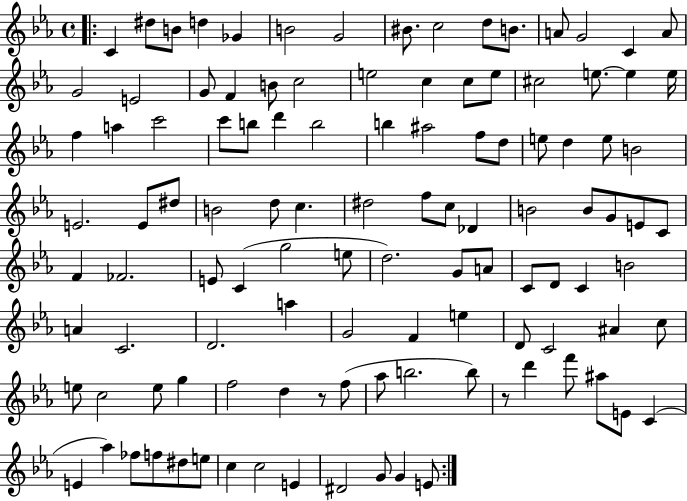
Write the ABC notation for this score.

X:1
T:
M:C
L:1/8
K:Eb
|: C2 ^d =B =d2 _G2 | =B4 G4 | ^B3/2 c4 d =B3/2 | =A G4 C2 =A |
G4 =E4 | G F2 =B c4 | =e4 c2 c =e | ^c4 =e3/2- =e2 =e/2 |
f2 =a2 c'4 | c' =b d'2 =b4 | =b2 ^a4 f d | =e d2 =e =B4 |
=E6 =E ^d | =B4 d c3 | ^d4 f c _D2 | =B4 =B G =E C |
F2 _F6 | =E (C2 g4 =e | d6) G =A | C D C2 =B4 |
=A2 C6 | D6 =a2 | G4 F2 =e2 | D C4 ^A2 c |
=e c4 =e g2 | f4 d2 z (f | a =b6 =b) | z d'2 f' ^a =E (C2 |
=E2 a2) _f =f ^d =e | c2 c4 =E2 | ^D4 G G2 =E :|